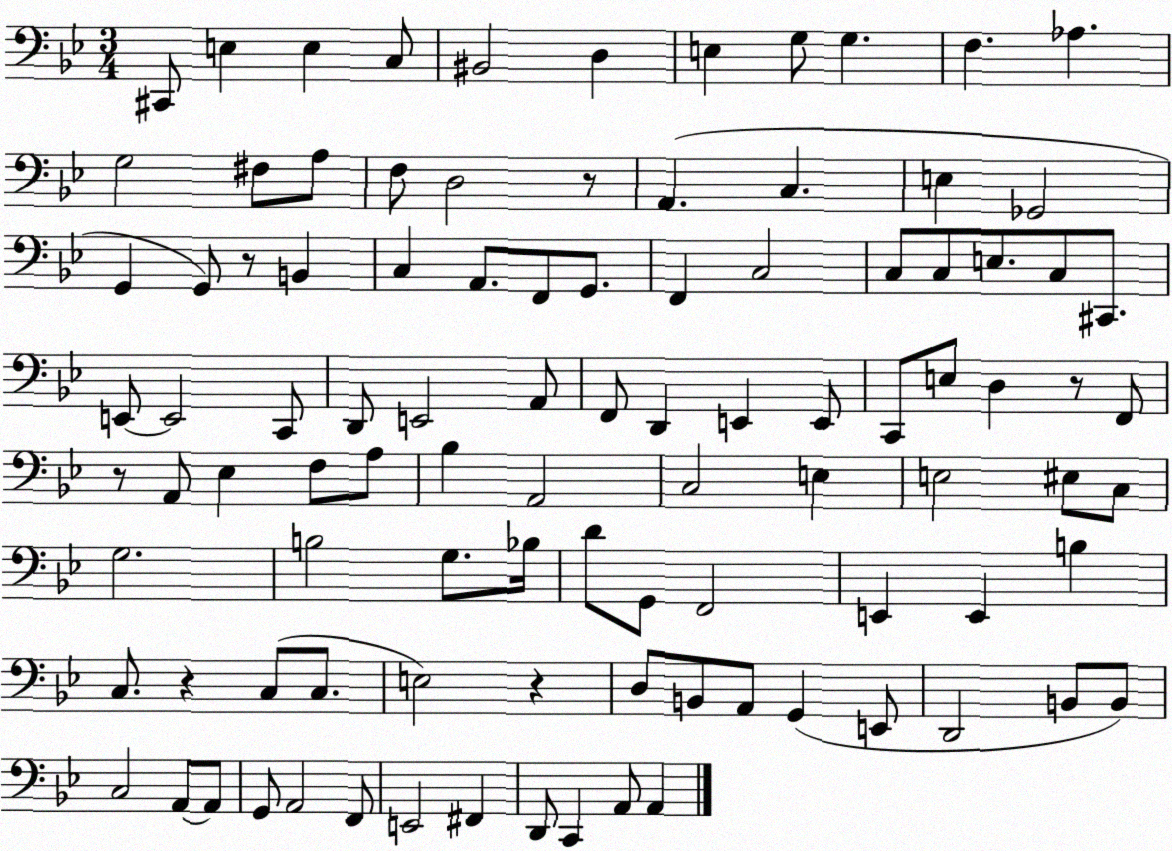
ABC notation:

X:1
T:
M:3/4
L:1/8
K:Bb clef=bass
^C,, =E,2 =E,2 =C, | ^B,,4 D,2 | =E,2 G, G,3 | F,3 _A,3 |
G,4 ^F, A, | F, D,4 z | (A,,3 C,3 | =E,2 _G,,4 |
G,,2 G,,) z =B,,2 | C,2 A,,3/2 F,, G,,3/2 | F,,2 C,4 | C, C, =E,3/2 C, ^C,,3/2 |
=E,,- =E,,4 C,, | D,, =E,,4 A,, | F,, D,,2 =E,,2 =E,, | C,, =E, D,2 z F,, |
z A,, E,2 F, A, | B,2 A,,4 | C,4 =E,2 | =E,4 ^E, C, |
G,6 | =B,4 G,3/2 _B,/2 | D G,, F,,4 | =E,,2 =E,,2 =B,2 |
C,3/2 z2 (C, C,3/2 | =E,4) z2 | D, =B,, A,, (G,,2 =E,, | D,,4 =B,, =B,,) |
C,4 A,,- A,, | G,, A,,4 F,, | =E,,4 ^F,,2 | D,, C,,2 A,, A,,2 |]